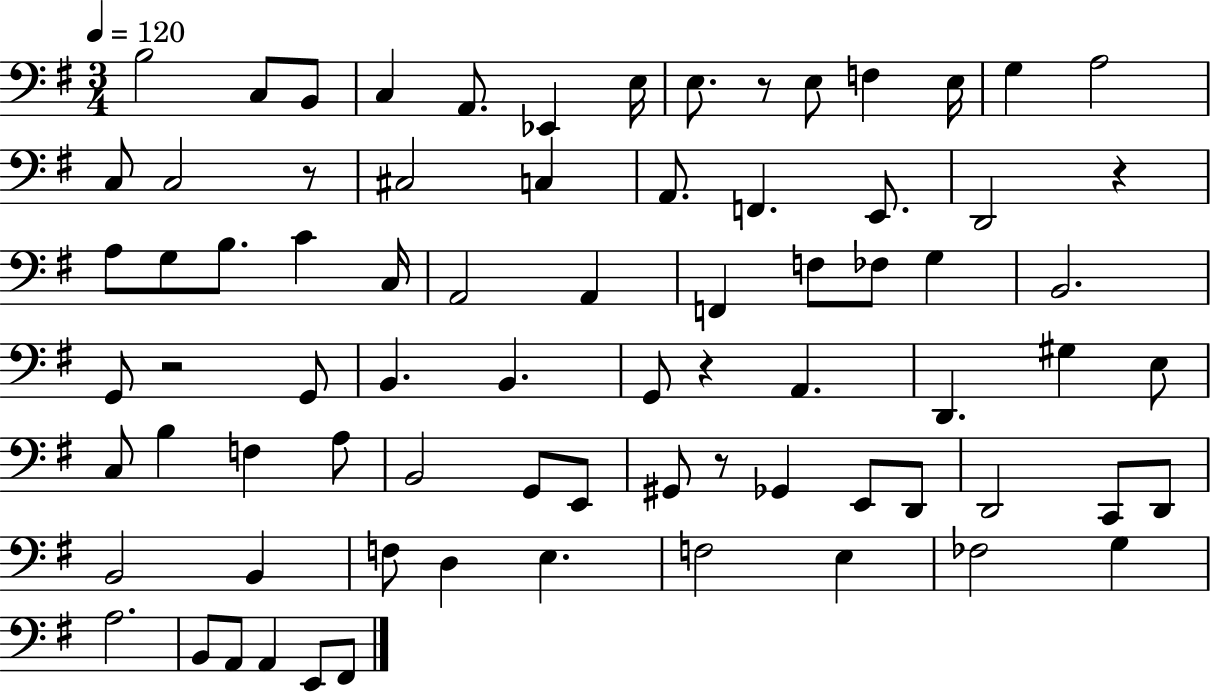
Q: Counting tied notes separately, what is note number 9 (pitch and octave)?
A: E3